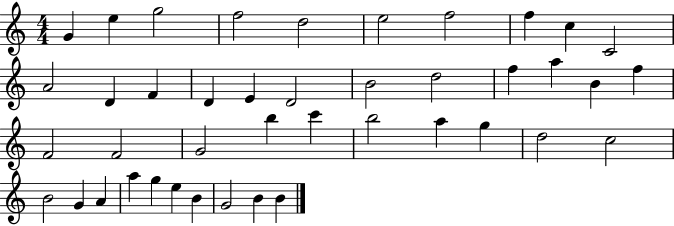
G4/q E5/q G5/h F5/h D5/h E5/h F5/h F5/q C5/q C4/h A4/h D4/q F4/q D4/q E4/q D4/h B4/h D5/h F5/q A5/q B4/q F5/q F4/h F4/h G4/h B5/q C6/q B5/h A5/q G5/q D5/h C5/h B4/h G4/q A4/q A5/q G5/q E5/q B4/q G4/h B4/q B4/q